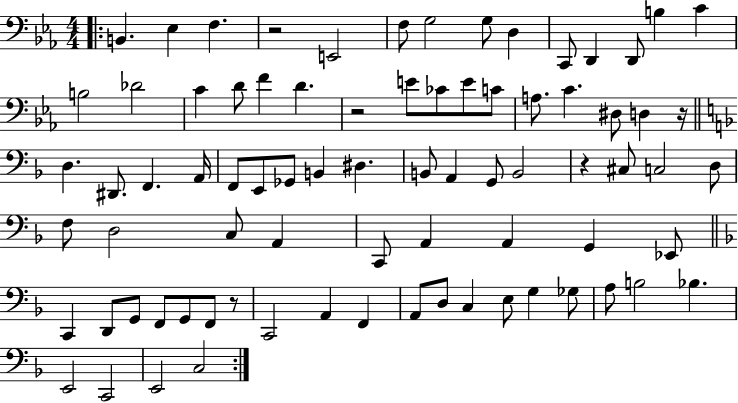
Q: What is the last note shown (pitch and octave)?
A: C3